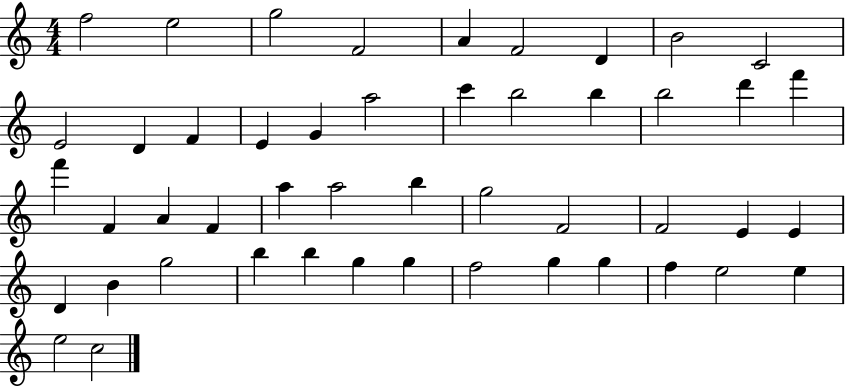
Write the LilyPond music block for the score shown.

{
  \clef treble
  \numericTimeSignature
  \time 4/4
  \key c \major
  f''2 e''2 | g''2 f'2 | a'4 f'2 d'4 | b'2 c'2 | \break e'2 d'4 f'4 | e'4 g'4 a''2 | c'''4 b''2 b''4 | b''2 d'''4 f'''4 | \break f'''4 f'4 a'4 f'4 | a''4 a''2 b''4 | g''2 f'2 | f'2 e'4 e'4 | \break d'4 b'4 g''2 | b''4 b''4 g''4 g''4 | f''2 g''4 g''4 | f''4 e''2 e''4 | \break e''2 c''2 | \bar "|."
}